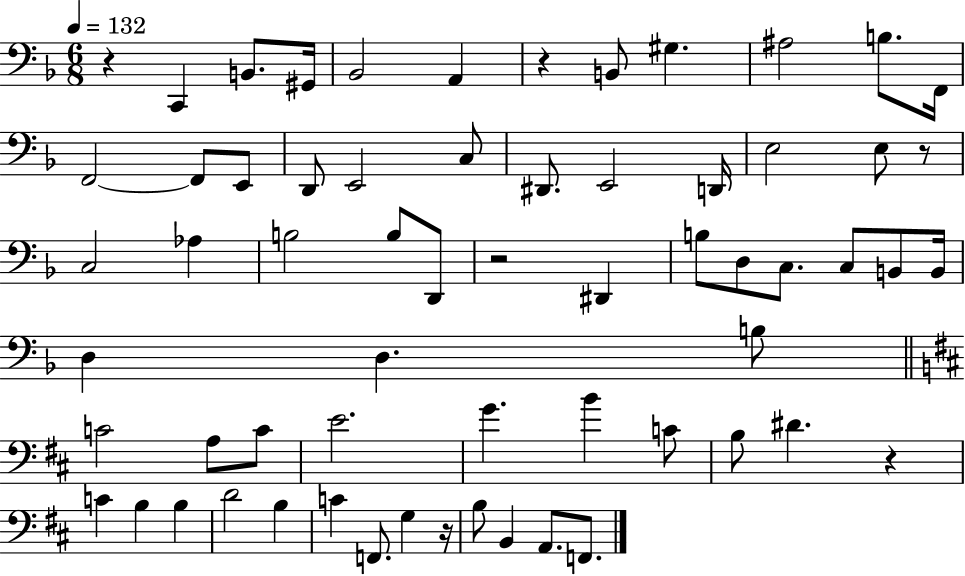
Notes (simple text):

R/q C2/q B2/e. G#2/s Bb2/h A2/q R/q B2/e G#3/q. A#3/h B3/e. F2/s F2/h F2/e E2/e D2/e E2/h C3/e D#2/e. E2/h D2/s E3/h E3/e R/e C3/h Ab3/q B3/h B3/e D2/e R/h D#2/q B3/e D3/e C3/e. C3/e B2/e B2/s D3/q D3/q. B3/e C4/h A3/e C4/e E4/h. G4/q. B4/q C4/e B3/e D#4/q. R/q C4/q B3/q B3/q D4/h B3/q C4/q F2/e. G3/q R/s B3/e B2/q A2/e. F2/e.